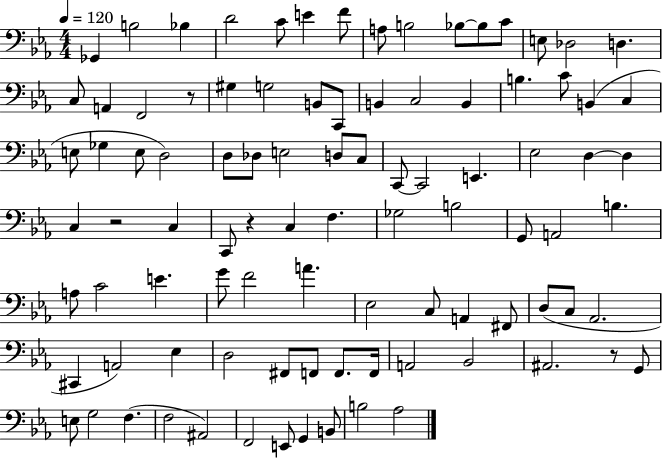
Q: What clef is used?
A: bass